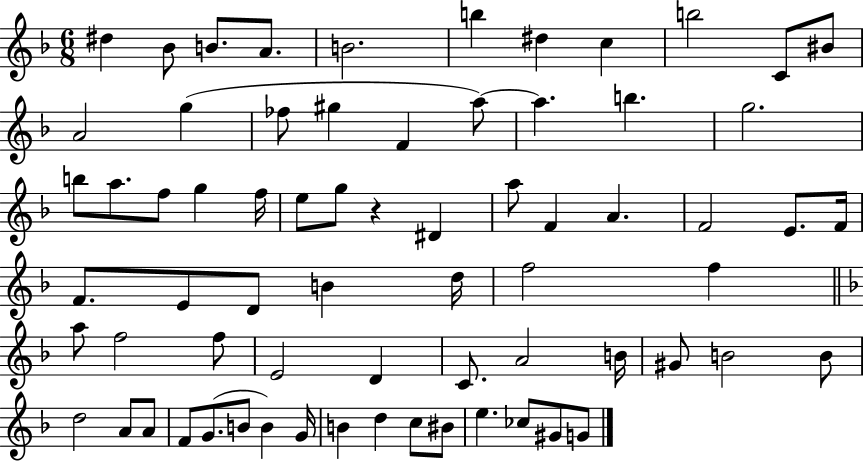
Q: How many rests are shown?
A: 1